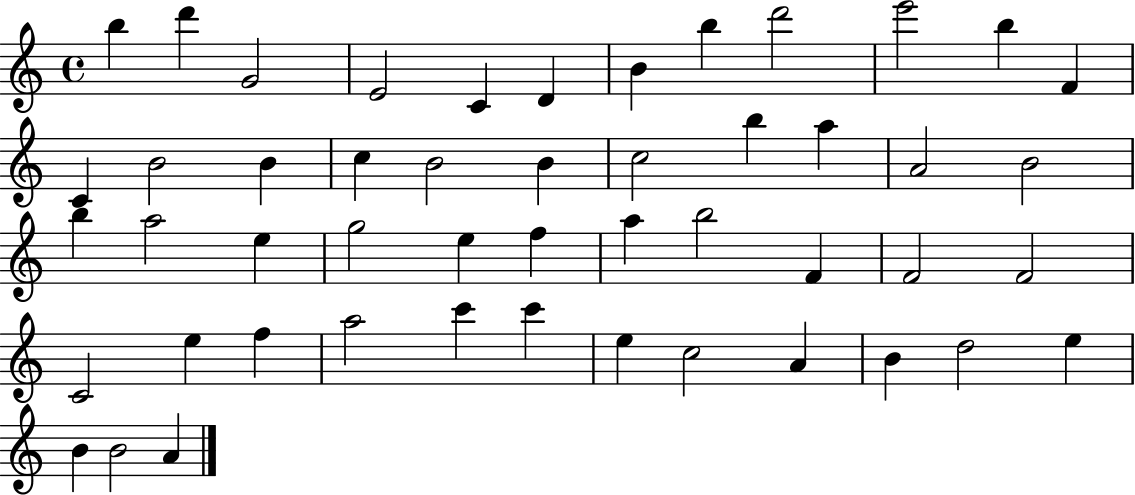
{
  \clef treble
  \time 4/4
  \defaultTimeSignature
  \key c \major
  b''4 d'''4 g'2 | e'2 c'4 d'4 | b'4 b''4 d'''2 | e'''2 b''4 f'4 | \break c'4 b'2 b'4 | c''4 b'2 b'4 | c''2 b''4 a''4 | a'2 b'2 | \break b''4 a''2 e''4 | g''2 e''4 f''4 | a''4 b''2 f'4 | f'2 f'2 | \break c'2 e''4 f''4 | a''2 c'''4 c'''4 | e''4 c''2 a'4 | b'4 d''2 e''4 | \break b'4 b'2 a'4 | \bar "|."
}